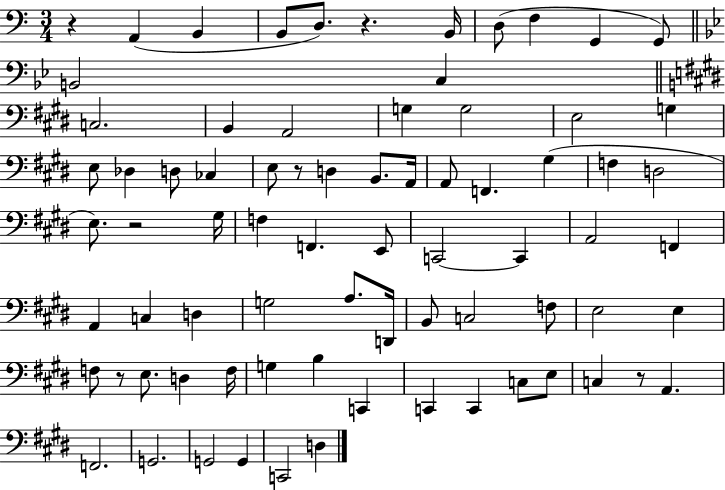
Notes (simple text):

R/q A2/q B2/q B2/e D3/e. R/q. B2/s D3/e F3/q G2/q G2/e B2/h C3/q C3/h. B2/q A2/h G3/q G3/h E3/h G3/q E3/e Db3/q D3/e Cb3/q E3/e R/e D3/q B2/e. A2/s A2/e F2/q. G#3/q F3/q D3/h E3/e. R/h G#3/s F3/q F2/q. E2/e C2/h C2/q A2/h F2/q A2/q C3/q D3/q G3/h A3/e. D2/s B2/e C3/h F3/e E3/h E3/q F3/e R/e E3/e. D3/q F3/s G3/q B3/q C2/q C2/q C2/q C3/e E3/e C3/q R/e A2/q. F2/h. G2/h. G2/h G2/q C2/h D3/q